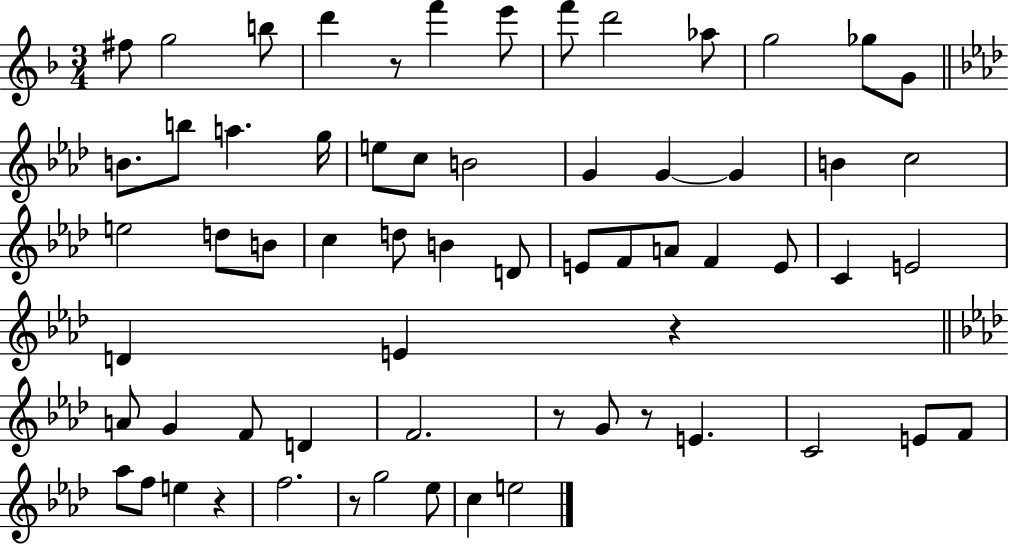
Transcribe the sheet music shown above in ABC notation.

X:1
T:
M:3/4
L:1/8
K:F
^f g4 =b | d'2 z f'2 e' | f' d'4 _a | g4 _g =G ||
K:Ab
=B3/2 =b =a3 g/2 | =e c =B4 | G2 G2- G2 | =B2 c4 |
=e4 =d =B | c2 =d =B2 =D | =E F =A F2 =E | C2 =E4 |
=D2 =E2 z2 ||
K:Fm
=A G2 F =D2 | F6 | z G z =E3 | C4 =E F |
a f =e2 z2 | f6 | z g4 e | c2 =e4 |]